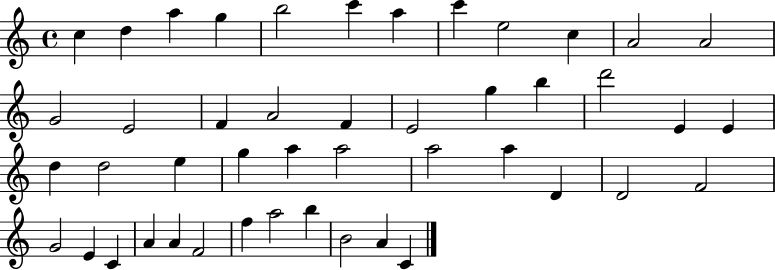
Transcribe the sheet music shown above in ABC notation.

X:1
T:
M:C
L:1/8
K:C
c2 d2 a2 g2 | b4 c'2 a2 | c'2 e4 c2 | A4 A4 |
G4 E4 | F2 A4 F2 | E4 g2 b2 | d'4 E2 E2 |
d2 d4 e2 | g2 a2 a4 | a4 a2 D2 | D4 F4 |
G4 E2 C2 | A2 A2 F4 | f2 a4 b2 | B4 A2 C2 |]